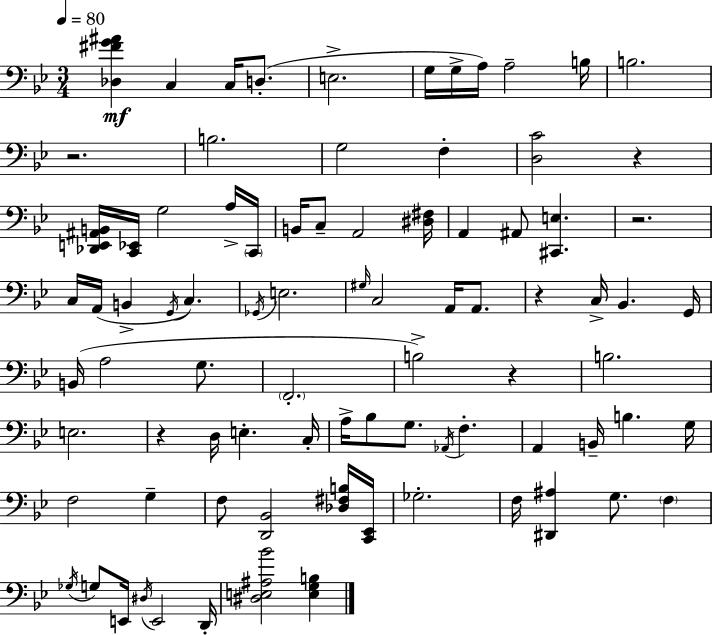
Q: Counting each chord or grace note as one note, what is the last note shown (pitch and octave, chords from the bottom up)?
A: [E3,G3,B3]